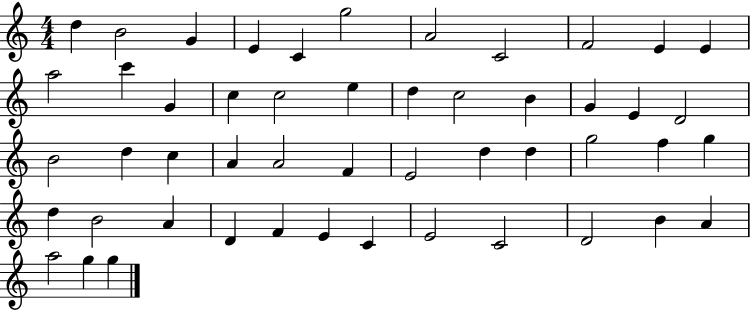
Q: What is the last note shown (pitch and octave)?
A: G5